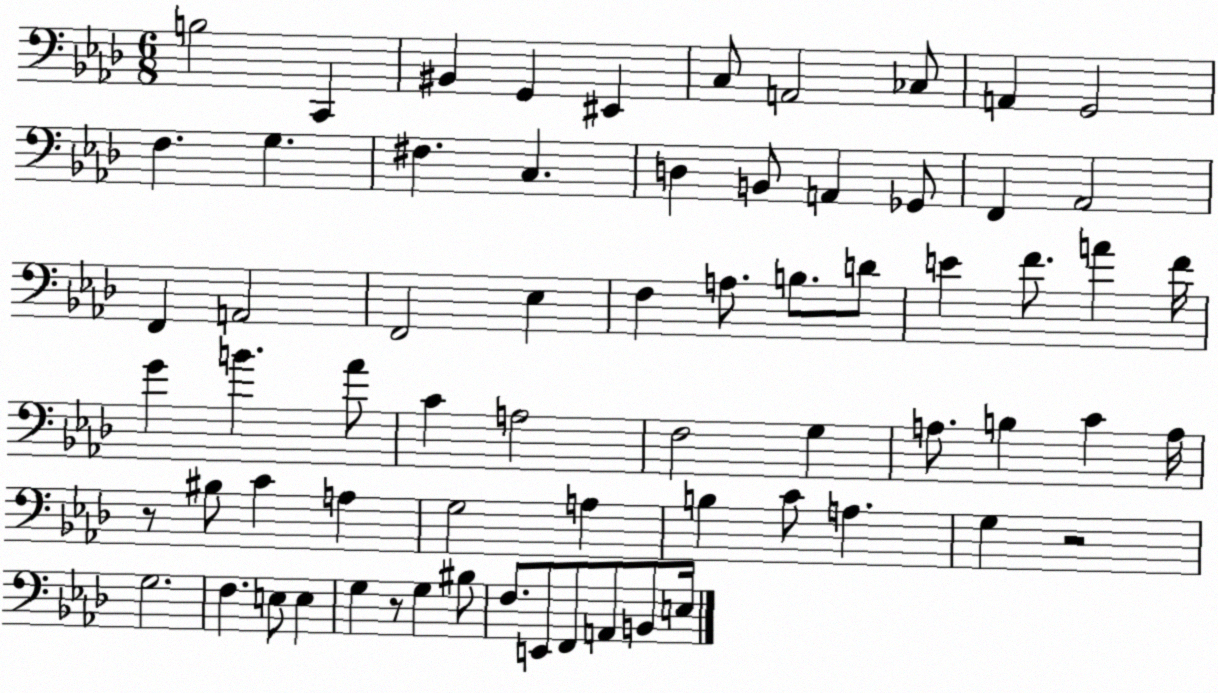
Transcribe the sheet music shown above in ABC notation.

X:1
T:
M:6/8
L:1/8
K:Ab clef=bass
=B,4 C,,2 | ^B,,2 G,,2 ^E,,2 | C, =A,,4 _C, | =A,,2 G,,4 |
F,3 G,3 | ^F,3 C,3 | =D,2 =B,, =A,,2 _G,, | F,,2 A,,4 |
F,,2 =A,,4 | F,,4 E,2 | F,2 =A,3/2 =B,3/2 =D | =E2 F3/2 =A2 F/2 |
G2 =B3 A | C2 =A,4 | F,4 G,2 | =A,3/2 =B,2 C2 =A,/2 |
z ^B, C2 =A,2 | G,4 =A,2 | =B,2 C =A,3 | G,2 z4 |
G,6 | F,3 =E, =E,2 | G,2 z G,2 ^B, | F,3/2 =E,, F,, =A,, =B,, =E,/2 |]